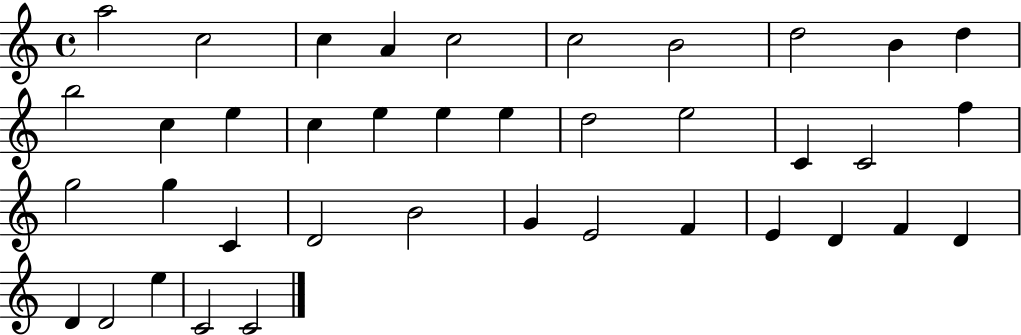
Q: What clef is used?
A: treble